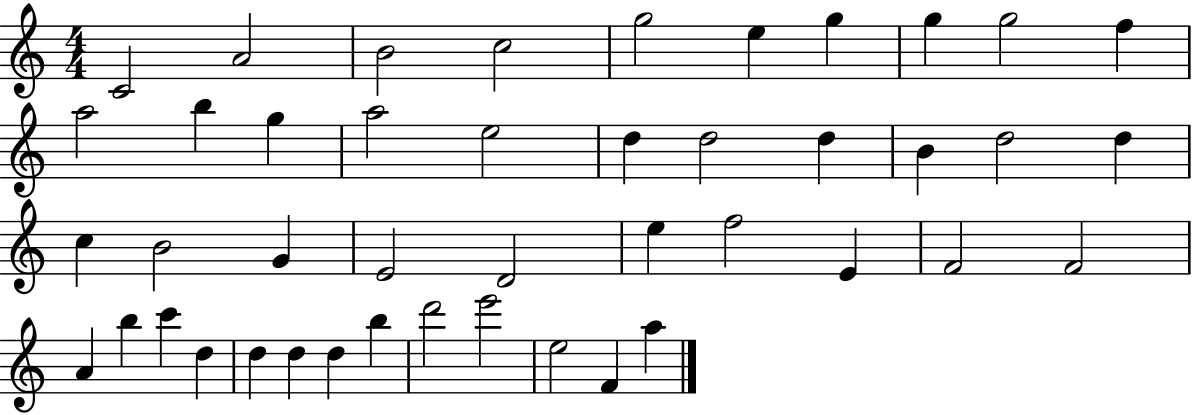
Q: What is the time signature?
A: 4/4